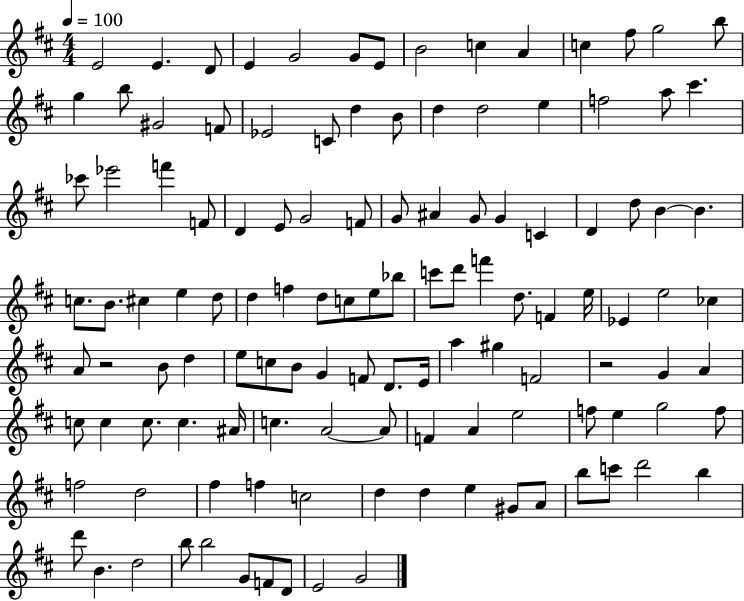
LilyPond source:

{
  \clef treble
  \numericTimeSignature
  \time 4/4
  \key d \major
  \tempo 4 = 100
  e'2 e'4. d'8 | e'4 g'2 g'8 e'8 | b'2 c''4 a'4 | c''4 fis''8 g''2 b''8 | \break g''4 b''8 gis'2 f'8 | ees'2 c'8 d''4 b'8 | d''4 d''2 e''4 | f''2 a''8 cis'''4. | \break ces'''8 ees'''2 f'''4 f'8 | d'4 e'8 g'2 f'8 | g'8 ais'4 g'8 g'4 c'4 | d'4 d''8 b'4~ b'4. | \break c''8. b'8. cis''4 e''4 d''8 | d''4 f''4 d''8 c''8 e''8 bes''8 | c'''8 d'''8 f'''4 d''8. f'4 e''16 | ees'4 e''2 ces''4 | \break a'8 r2 b'8 d''4 | e''8 c''8 b'8 g'4 f'8 d'8. e'16 | a''4 gis''4 f'2 | r2 g'4 a'4 | \break c''8 c''4 c''8. c''4. ais'16 | c''4. a'2~ a'8 | f'4 a'4 e''2 | f''8 e''4 g''2 f''8 | \break f''2 d''2 | fis''4 f''4 c''2 | d''4 d''4 e''4 gis'8 a'8 | b''8 c'''8 d'''2 b''4 | \break d'''8 b'4. d''2 | b''8 b''2 g'8 f'8 d'8 | e'2 g'2 | \bar "|."
}